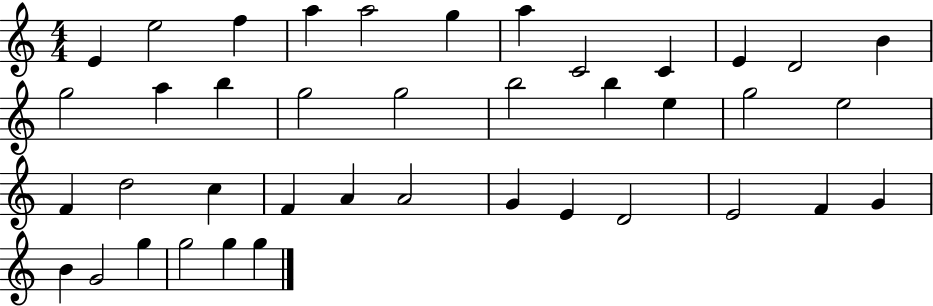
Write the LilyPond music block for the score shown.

{
  \clef treble
  \numericTimeSignature
  \time 4/4
  \key c \major
  e'4 e''2 f''4 | a''4 a''2 g''4 | a''4 c'2 c'4 | e'4 d'2 b'4 | \break g''2 a''4 b''4 | g''2 g''2 | b''2 b''4 e''4 | g''2 e''2 | \break f'4 d''2 c''4 | f'4 a'4 a'2 | g'4 e'4 d'2 | e'2 f'4 g'4 | \break b'4 g'2 g''4 | g''2 g''4 g''4 | \bar "|."
}